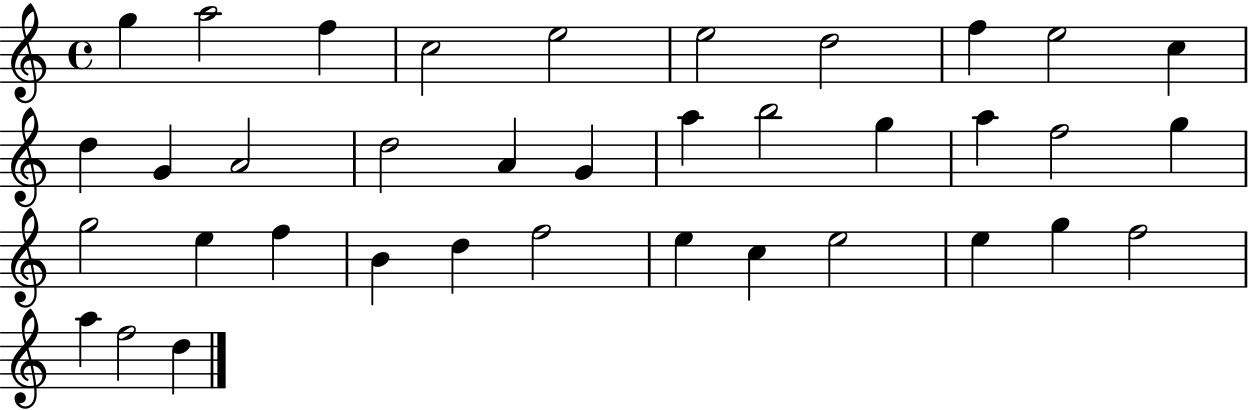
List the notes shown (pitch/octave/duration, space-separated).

G5/q A5/h F5/q C5/h E5/h E5/h D5/h F5/q E5/h C5/q D5/q G4/q A4/h D5/h A4/q G4/q A5/q B5/h G5/q A5/q F5/h G5/q G5/h E5/q F5/q B4/q D5/q F5/h E5/q C5/q E5/h E5/q G5/q F5/h A5/q F5/h D5/q